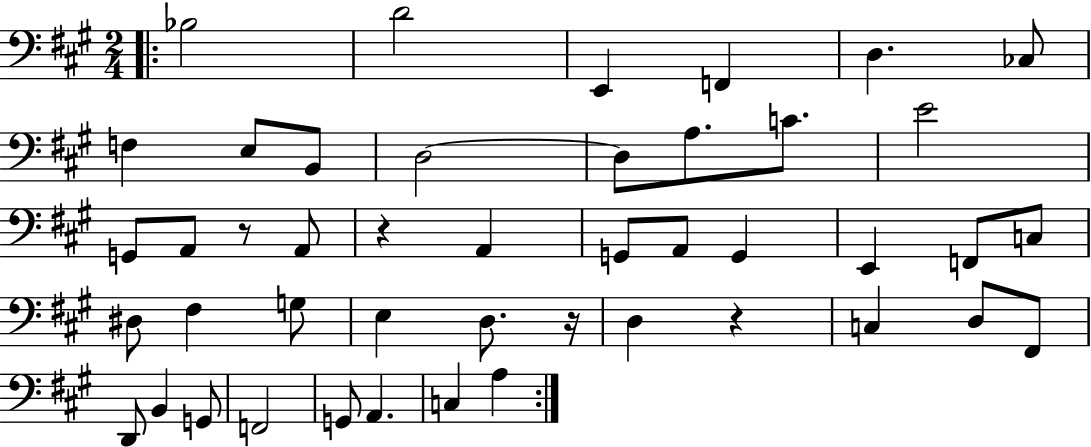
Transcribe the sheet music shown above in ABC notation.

X:1
T:
M:2/4
L:1/8
K:A clef=bass
|: _B,4 | D4 | E,,2 =F,,2 | D,3 _C, |
=F,2 E, B,, | D,4- | D, A,3/2 =C3/2 | E4 |
=G,, A,, z A,, | z2 A,,2 | =G,, A,, =G,,2 | E,,2 =F,, =C, |
^D, F,2 =G, | E,2 D,3/2 z/2 | D,2 z2 | =C,2 D, F,, |
D,, B,,2 =G,, | =F,,4 | =G,, A,,3 | =C,2 A,2 :|